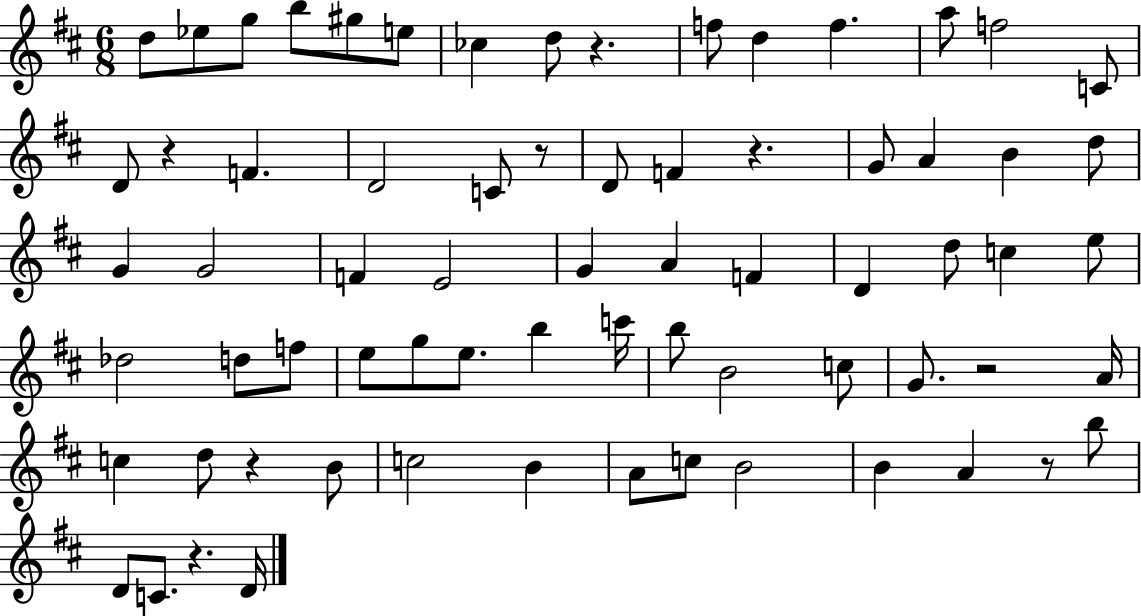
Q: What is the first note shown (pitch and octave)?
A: D5